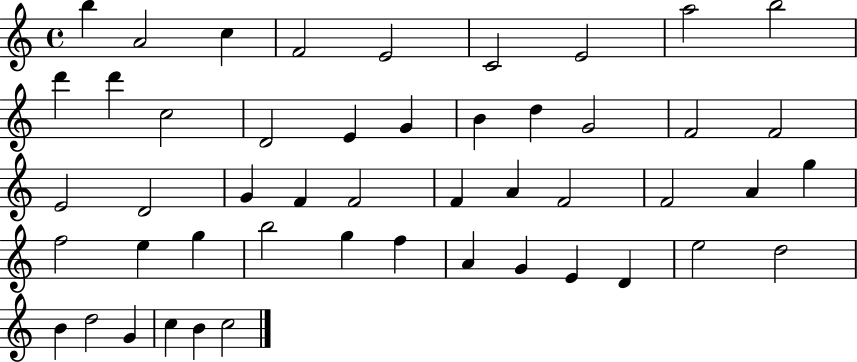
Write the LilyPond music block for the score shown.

{
  \clef treble
  \time 4/4
  \defaultTimeSignature
  \key c \major
  b''4 a'2 c''4 | f'2 e'2 | c'2 e'2 | a''2 b''2 | \break d'''4 d'''4 c''2 | d'2 e'4 g'4 | b'4 d''4 g'2 | f'2 f'2 | \break e'2 d'2 | g'4 f'4 f'2 | f'4 a'4 f'2 | f'2 a'4 g''4 | \break f''2 e''4 g''4 | b''2 g''4 f''4 | a'4 g'4 e'4 d'4 | e''2 d''2 | \break b'4 d''2 g'4 | c''4 b'4 c''2 | \bar "|."
}